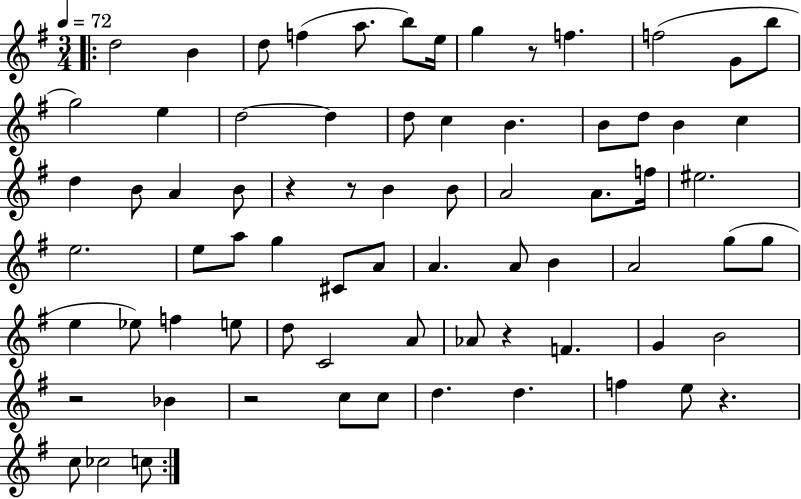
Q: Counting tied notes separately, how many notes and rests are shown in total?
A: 73